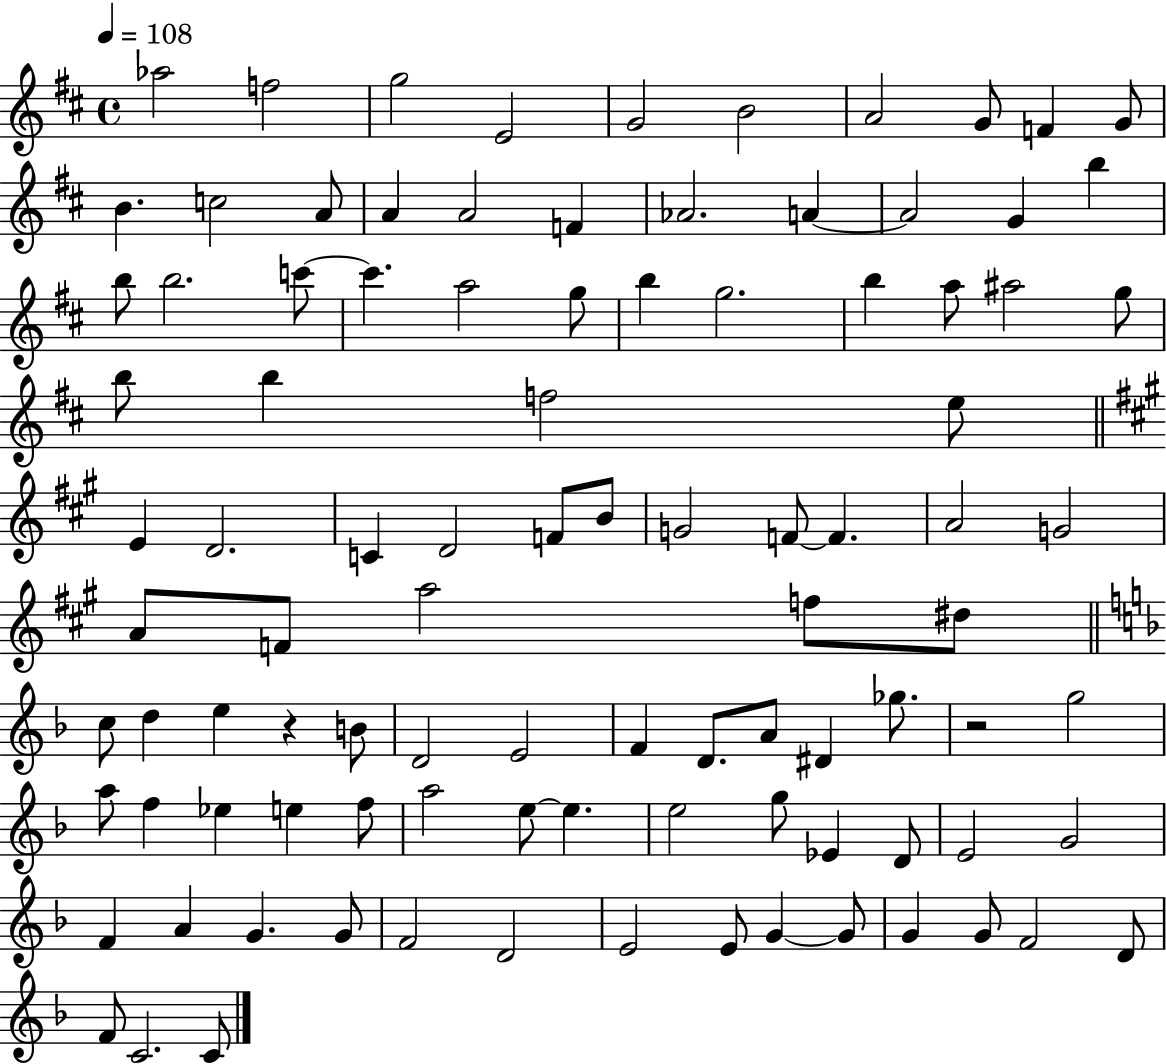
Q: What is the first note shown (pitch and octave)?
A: Ab5